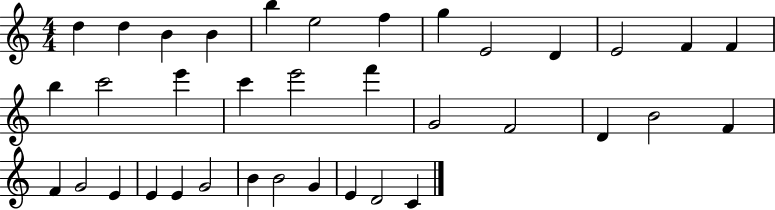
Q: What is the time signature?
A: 4/4